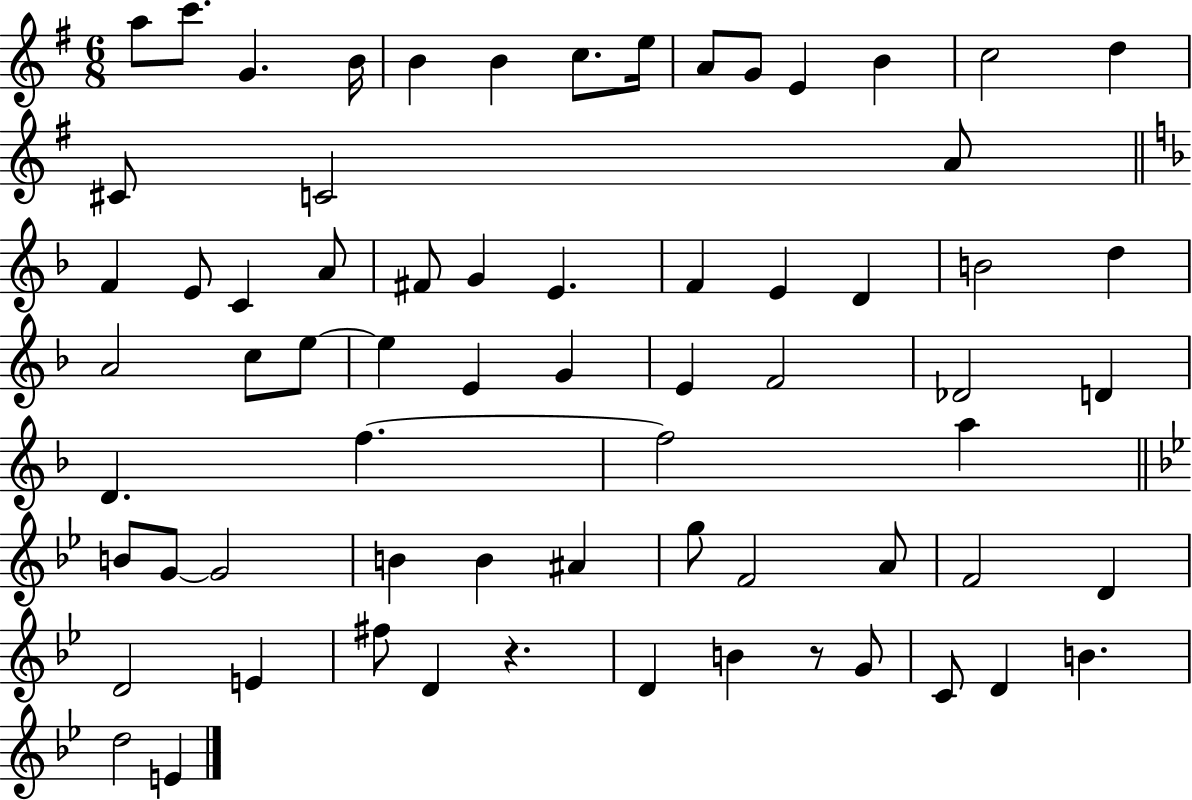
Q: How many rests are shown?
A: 2